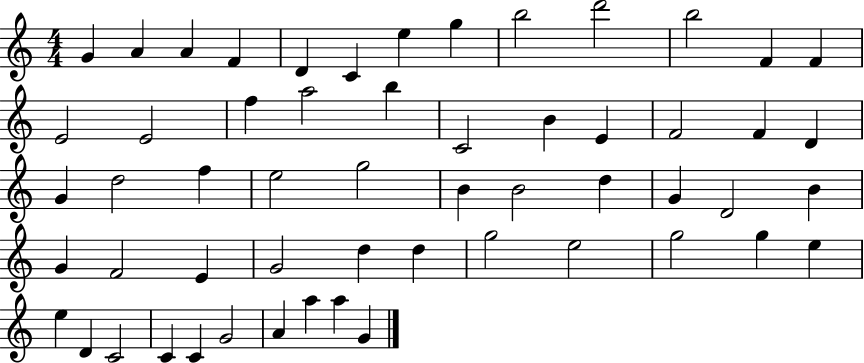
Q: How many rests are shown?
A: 0